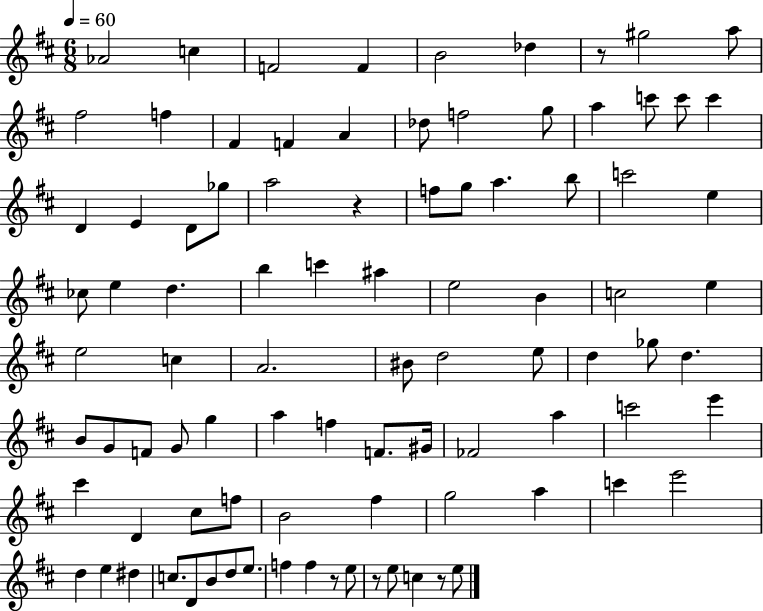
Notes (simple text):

Ab4/h C5/q F4/h F4/q B4/h Db5/q R/e G#5/h A5/e F#5/h F5/q F#4/q F4/q A4/q Db5/e F5/h G5/e A5/q C6/e C6/e C6/q D4/q E4/q D4/e Gb5/e A5/h R/q F5/e G5/e A5/q. B5/e C6/h E5/q Cb5/e E5/q D5/q. B5/q C6/q A#5/q E5/h B4/q C5/h E5/q E5/h C5/q A4/h. B#4/e D5/h E5/e D5/q Gb5/e D5/q. B4/e G4/e F4/e G4/e G5/q A5/q F5/q F4/e. G#4/s Fb4/h A5/q C6/h E6/q C#6/q D4/q C#5/e F5/e B4/h F#5/q G5/h A5/q C6/q E6/h D5/q E5/q D#5/q C5/e. D4/e B4/e D5/e E5/e. F5/q F5/q R/e E5/e R/e E5/e C5/q R/e E5/e